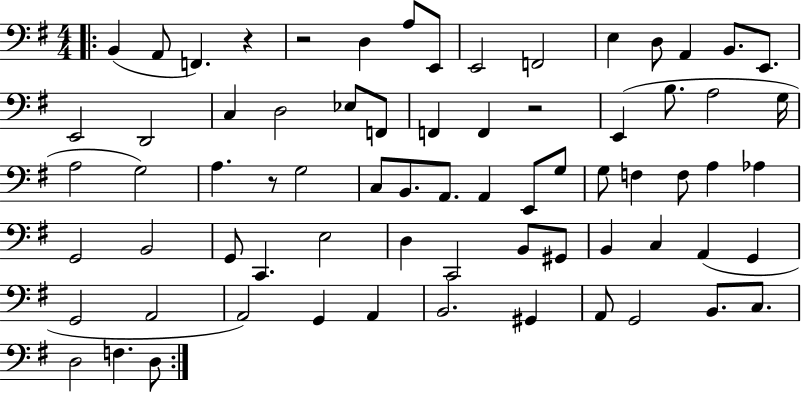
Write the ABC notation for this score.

X:1
T:
M:4/4
L:1/8
K:G clef=bass
|: (B,,2 A,, =F,,3) z2 | z4 D,2 A, E,, | E,,4 =F,,4 | E,2 D, A,,2 B,,3/2 E,,3/2 |
E,,4 D,,4 | C,2 D,4 _E, =F,, | =F,,2 =F,,2 z4 | (E,,2 B,3/2 A,4 G,/2 |
A,4 G,4) | A,3 z G,4 | C, B,,3/2 A,,3/2 A,,2 E,, G, | G, =F,2 =F, A,2 _A,2 |
G,,4 B,,4 | G,, C,,3 E,4 | D,2 C,,4 B,, ^G,, | B,,2 C,2 (A,,2 G,,2 |
G,,4 A,,4 | A,,4) G,,2 A,,2 | B,,6 ^G,,2 | A,, G,,4 B,,3/2 C,3/2 |
D,4 =F,3 D, :|